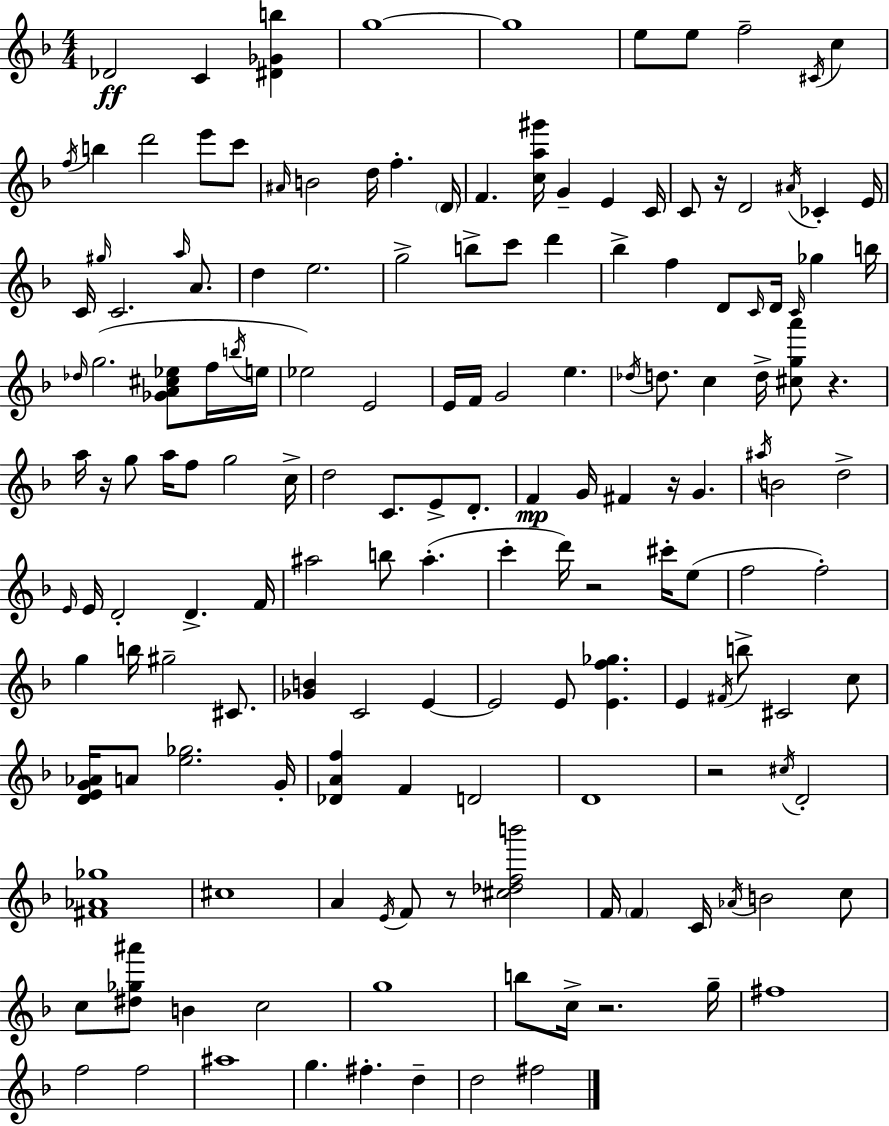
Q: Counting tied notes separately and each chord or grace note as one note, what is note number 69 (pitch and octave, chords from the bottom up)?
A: A5